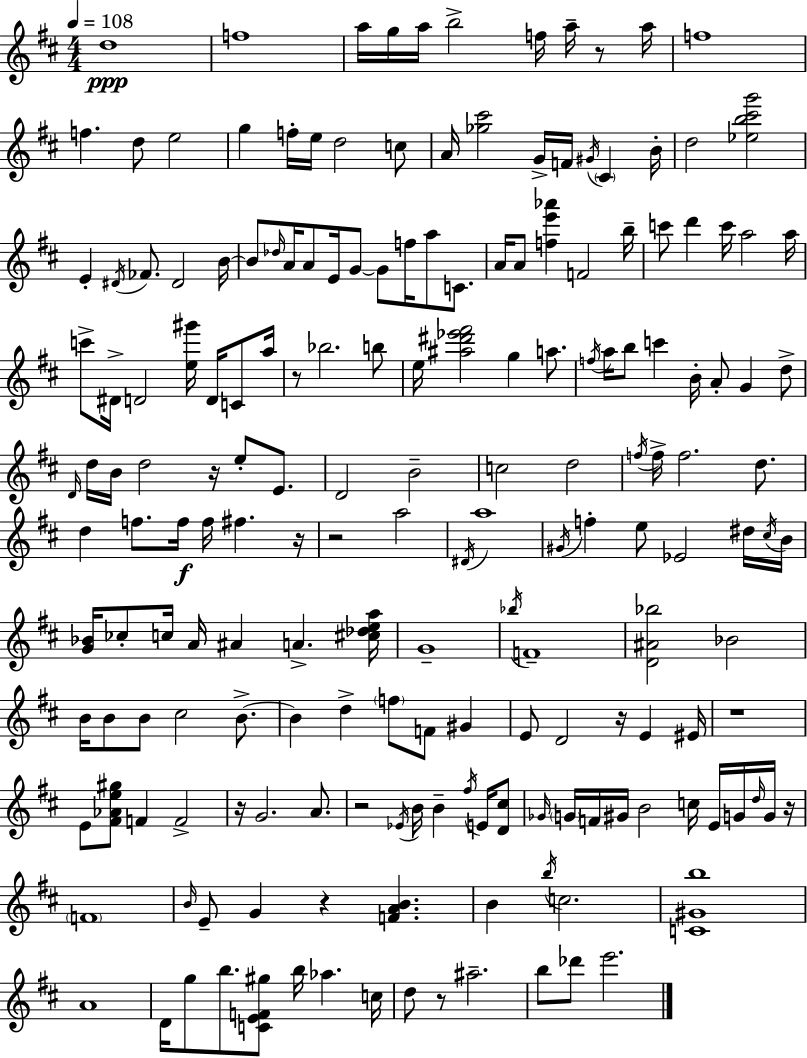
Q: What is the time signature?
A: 4/4